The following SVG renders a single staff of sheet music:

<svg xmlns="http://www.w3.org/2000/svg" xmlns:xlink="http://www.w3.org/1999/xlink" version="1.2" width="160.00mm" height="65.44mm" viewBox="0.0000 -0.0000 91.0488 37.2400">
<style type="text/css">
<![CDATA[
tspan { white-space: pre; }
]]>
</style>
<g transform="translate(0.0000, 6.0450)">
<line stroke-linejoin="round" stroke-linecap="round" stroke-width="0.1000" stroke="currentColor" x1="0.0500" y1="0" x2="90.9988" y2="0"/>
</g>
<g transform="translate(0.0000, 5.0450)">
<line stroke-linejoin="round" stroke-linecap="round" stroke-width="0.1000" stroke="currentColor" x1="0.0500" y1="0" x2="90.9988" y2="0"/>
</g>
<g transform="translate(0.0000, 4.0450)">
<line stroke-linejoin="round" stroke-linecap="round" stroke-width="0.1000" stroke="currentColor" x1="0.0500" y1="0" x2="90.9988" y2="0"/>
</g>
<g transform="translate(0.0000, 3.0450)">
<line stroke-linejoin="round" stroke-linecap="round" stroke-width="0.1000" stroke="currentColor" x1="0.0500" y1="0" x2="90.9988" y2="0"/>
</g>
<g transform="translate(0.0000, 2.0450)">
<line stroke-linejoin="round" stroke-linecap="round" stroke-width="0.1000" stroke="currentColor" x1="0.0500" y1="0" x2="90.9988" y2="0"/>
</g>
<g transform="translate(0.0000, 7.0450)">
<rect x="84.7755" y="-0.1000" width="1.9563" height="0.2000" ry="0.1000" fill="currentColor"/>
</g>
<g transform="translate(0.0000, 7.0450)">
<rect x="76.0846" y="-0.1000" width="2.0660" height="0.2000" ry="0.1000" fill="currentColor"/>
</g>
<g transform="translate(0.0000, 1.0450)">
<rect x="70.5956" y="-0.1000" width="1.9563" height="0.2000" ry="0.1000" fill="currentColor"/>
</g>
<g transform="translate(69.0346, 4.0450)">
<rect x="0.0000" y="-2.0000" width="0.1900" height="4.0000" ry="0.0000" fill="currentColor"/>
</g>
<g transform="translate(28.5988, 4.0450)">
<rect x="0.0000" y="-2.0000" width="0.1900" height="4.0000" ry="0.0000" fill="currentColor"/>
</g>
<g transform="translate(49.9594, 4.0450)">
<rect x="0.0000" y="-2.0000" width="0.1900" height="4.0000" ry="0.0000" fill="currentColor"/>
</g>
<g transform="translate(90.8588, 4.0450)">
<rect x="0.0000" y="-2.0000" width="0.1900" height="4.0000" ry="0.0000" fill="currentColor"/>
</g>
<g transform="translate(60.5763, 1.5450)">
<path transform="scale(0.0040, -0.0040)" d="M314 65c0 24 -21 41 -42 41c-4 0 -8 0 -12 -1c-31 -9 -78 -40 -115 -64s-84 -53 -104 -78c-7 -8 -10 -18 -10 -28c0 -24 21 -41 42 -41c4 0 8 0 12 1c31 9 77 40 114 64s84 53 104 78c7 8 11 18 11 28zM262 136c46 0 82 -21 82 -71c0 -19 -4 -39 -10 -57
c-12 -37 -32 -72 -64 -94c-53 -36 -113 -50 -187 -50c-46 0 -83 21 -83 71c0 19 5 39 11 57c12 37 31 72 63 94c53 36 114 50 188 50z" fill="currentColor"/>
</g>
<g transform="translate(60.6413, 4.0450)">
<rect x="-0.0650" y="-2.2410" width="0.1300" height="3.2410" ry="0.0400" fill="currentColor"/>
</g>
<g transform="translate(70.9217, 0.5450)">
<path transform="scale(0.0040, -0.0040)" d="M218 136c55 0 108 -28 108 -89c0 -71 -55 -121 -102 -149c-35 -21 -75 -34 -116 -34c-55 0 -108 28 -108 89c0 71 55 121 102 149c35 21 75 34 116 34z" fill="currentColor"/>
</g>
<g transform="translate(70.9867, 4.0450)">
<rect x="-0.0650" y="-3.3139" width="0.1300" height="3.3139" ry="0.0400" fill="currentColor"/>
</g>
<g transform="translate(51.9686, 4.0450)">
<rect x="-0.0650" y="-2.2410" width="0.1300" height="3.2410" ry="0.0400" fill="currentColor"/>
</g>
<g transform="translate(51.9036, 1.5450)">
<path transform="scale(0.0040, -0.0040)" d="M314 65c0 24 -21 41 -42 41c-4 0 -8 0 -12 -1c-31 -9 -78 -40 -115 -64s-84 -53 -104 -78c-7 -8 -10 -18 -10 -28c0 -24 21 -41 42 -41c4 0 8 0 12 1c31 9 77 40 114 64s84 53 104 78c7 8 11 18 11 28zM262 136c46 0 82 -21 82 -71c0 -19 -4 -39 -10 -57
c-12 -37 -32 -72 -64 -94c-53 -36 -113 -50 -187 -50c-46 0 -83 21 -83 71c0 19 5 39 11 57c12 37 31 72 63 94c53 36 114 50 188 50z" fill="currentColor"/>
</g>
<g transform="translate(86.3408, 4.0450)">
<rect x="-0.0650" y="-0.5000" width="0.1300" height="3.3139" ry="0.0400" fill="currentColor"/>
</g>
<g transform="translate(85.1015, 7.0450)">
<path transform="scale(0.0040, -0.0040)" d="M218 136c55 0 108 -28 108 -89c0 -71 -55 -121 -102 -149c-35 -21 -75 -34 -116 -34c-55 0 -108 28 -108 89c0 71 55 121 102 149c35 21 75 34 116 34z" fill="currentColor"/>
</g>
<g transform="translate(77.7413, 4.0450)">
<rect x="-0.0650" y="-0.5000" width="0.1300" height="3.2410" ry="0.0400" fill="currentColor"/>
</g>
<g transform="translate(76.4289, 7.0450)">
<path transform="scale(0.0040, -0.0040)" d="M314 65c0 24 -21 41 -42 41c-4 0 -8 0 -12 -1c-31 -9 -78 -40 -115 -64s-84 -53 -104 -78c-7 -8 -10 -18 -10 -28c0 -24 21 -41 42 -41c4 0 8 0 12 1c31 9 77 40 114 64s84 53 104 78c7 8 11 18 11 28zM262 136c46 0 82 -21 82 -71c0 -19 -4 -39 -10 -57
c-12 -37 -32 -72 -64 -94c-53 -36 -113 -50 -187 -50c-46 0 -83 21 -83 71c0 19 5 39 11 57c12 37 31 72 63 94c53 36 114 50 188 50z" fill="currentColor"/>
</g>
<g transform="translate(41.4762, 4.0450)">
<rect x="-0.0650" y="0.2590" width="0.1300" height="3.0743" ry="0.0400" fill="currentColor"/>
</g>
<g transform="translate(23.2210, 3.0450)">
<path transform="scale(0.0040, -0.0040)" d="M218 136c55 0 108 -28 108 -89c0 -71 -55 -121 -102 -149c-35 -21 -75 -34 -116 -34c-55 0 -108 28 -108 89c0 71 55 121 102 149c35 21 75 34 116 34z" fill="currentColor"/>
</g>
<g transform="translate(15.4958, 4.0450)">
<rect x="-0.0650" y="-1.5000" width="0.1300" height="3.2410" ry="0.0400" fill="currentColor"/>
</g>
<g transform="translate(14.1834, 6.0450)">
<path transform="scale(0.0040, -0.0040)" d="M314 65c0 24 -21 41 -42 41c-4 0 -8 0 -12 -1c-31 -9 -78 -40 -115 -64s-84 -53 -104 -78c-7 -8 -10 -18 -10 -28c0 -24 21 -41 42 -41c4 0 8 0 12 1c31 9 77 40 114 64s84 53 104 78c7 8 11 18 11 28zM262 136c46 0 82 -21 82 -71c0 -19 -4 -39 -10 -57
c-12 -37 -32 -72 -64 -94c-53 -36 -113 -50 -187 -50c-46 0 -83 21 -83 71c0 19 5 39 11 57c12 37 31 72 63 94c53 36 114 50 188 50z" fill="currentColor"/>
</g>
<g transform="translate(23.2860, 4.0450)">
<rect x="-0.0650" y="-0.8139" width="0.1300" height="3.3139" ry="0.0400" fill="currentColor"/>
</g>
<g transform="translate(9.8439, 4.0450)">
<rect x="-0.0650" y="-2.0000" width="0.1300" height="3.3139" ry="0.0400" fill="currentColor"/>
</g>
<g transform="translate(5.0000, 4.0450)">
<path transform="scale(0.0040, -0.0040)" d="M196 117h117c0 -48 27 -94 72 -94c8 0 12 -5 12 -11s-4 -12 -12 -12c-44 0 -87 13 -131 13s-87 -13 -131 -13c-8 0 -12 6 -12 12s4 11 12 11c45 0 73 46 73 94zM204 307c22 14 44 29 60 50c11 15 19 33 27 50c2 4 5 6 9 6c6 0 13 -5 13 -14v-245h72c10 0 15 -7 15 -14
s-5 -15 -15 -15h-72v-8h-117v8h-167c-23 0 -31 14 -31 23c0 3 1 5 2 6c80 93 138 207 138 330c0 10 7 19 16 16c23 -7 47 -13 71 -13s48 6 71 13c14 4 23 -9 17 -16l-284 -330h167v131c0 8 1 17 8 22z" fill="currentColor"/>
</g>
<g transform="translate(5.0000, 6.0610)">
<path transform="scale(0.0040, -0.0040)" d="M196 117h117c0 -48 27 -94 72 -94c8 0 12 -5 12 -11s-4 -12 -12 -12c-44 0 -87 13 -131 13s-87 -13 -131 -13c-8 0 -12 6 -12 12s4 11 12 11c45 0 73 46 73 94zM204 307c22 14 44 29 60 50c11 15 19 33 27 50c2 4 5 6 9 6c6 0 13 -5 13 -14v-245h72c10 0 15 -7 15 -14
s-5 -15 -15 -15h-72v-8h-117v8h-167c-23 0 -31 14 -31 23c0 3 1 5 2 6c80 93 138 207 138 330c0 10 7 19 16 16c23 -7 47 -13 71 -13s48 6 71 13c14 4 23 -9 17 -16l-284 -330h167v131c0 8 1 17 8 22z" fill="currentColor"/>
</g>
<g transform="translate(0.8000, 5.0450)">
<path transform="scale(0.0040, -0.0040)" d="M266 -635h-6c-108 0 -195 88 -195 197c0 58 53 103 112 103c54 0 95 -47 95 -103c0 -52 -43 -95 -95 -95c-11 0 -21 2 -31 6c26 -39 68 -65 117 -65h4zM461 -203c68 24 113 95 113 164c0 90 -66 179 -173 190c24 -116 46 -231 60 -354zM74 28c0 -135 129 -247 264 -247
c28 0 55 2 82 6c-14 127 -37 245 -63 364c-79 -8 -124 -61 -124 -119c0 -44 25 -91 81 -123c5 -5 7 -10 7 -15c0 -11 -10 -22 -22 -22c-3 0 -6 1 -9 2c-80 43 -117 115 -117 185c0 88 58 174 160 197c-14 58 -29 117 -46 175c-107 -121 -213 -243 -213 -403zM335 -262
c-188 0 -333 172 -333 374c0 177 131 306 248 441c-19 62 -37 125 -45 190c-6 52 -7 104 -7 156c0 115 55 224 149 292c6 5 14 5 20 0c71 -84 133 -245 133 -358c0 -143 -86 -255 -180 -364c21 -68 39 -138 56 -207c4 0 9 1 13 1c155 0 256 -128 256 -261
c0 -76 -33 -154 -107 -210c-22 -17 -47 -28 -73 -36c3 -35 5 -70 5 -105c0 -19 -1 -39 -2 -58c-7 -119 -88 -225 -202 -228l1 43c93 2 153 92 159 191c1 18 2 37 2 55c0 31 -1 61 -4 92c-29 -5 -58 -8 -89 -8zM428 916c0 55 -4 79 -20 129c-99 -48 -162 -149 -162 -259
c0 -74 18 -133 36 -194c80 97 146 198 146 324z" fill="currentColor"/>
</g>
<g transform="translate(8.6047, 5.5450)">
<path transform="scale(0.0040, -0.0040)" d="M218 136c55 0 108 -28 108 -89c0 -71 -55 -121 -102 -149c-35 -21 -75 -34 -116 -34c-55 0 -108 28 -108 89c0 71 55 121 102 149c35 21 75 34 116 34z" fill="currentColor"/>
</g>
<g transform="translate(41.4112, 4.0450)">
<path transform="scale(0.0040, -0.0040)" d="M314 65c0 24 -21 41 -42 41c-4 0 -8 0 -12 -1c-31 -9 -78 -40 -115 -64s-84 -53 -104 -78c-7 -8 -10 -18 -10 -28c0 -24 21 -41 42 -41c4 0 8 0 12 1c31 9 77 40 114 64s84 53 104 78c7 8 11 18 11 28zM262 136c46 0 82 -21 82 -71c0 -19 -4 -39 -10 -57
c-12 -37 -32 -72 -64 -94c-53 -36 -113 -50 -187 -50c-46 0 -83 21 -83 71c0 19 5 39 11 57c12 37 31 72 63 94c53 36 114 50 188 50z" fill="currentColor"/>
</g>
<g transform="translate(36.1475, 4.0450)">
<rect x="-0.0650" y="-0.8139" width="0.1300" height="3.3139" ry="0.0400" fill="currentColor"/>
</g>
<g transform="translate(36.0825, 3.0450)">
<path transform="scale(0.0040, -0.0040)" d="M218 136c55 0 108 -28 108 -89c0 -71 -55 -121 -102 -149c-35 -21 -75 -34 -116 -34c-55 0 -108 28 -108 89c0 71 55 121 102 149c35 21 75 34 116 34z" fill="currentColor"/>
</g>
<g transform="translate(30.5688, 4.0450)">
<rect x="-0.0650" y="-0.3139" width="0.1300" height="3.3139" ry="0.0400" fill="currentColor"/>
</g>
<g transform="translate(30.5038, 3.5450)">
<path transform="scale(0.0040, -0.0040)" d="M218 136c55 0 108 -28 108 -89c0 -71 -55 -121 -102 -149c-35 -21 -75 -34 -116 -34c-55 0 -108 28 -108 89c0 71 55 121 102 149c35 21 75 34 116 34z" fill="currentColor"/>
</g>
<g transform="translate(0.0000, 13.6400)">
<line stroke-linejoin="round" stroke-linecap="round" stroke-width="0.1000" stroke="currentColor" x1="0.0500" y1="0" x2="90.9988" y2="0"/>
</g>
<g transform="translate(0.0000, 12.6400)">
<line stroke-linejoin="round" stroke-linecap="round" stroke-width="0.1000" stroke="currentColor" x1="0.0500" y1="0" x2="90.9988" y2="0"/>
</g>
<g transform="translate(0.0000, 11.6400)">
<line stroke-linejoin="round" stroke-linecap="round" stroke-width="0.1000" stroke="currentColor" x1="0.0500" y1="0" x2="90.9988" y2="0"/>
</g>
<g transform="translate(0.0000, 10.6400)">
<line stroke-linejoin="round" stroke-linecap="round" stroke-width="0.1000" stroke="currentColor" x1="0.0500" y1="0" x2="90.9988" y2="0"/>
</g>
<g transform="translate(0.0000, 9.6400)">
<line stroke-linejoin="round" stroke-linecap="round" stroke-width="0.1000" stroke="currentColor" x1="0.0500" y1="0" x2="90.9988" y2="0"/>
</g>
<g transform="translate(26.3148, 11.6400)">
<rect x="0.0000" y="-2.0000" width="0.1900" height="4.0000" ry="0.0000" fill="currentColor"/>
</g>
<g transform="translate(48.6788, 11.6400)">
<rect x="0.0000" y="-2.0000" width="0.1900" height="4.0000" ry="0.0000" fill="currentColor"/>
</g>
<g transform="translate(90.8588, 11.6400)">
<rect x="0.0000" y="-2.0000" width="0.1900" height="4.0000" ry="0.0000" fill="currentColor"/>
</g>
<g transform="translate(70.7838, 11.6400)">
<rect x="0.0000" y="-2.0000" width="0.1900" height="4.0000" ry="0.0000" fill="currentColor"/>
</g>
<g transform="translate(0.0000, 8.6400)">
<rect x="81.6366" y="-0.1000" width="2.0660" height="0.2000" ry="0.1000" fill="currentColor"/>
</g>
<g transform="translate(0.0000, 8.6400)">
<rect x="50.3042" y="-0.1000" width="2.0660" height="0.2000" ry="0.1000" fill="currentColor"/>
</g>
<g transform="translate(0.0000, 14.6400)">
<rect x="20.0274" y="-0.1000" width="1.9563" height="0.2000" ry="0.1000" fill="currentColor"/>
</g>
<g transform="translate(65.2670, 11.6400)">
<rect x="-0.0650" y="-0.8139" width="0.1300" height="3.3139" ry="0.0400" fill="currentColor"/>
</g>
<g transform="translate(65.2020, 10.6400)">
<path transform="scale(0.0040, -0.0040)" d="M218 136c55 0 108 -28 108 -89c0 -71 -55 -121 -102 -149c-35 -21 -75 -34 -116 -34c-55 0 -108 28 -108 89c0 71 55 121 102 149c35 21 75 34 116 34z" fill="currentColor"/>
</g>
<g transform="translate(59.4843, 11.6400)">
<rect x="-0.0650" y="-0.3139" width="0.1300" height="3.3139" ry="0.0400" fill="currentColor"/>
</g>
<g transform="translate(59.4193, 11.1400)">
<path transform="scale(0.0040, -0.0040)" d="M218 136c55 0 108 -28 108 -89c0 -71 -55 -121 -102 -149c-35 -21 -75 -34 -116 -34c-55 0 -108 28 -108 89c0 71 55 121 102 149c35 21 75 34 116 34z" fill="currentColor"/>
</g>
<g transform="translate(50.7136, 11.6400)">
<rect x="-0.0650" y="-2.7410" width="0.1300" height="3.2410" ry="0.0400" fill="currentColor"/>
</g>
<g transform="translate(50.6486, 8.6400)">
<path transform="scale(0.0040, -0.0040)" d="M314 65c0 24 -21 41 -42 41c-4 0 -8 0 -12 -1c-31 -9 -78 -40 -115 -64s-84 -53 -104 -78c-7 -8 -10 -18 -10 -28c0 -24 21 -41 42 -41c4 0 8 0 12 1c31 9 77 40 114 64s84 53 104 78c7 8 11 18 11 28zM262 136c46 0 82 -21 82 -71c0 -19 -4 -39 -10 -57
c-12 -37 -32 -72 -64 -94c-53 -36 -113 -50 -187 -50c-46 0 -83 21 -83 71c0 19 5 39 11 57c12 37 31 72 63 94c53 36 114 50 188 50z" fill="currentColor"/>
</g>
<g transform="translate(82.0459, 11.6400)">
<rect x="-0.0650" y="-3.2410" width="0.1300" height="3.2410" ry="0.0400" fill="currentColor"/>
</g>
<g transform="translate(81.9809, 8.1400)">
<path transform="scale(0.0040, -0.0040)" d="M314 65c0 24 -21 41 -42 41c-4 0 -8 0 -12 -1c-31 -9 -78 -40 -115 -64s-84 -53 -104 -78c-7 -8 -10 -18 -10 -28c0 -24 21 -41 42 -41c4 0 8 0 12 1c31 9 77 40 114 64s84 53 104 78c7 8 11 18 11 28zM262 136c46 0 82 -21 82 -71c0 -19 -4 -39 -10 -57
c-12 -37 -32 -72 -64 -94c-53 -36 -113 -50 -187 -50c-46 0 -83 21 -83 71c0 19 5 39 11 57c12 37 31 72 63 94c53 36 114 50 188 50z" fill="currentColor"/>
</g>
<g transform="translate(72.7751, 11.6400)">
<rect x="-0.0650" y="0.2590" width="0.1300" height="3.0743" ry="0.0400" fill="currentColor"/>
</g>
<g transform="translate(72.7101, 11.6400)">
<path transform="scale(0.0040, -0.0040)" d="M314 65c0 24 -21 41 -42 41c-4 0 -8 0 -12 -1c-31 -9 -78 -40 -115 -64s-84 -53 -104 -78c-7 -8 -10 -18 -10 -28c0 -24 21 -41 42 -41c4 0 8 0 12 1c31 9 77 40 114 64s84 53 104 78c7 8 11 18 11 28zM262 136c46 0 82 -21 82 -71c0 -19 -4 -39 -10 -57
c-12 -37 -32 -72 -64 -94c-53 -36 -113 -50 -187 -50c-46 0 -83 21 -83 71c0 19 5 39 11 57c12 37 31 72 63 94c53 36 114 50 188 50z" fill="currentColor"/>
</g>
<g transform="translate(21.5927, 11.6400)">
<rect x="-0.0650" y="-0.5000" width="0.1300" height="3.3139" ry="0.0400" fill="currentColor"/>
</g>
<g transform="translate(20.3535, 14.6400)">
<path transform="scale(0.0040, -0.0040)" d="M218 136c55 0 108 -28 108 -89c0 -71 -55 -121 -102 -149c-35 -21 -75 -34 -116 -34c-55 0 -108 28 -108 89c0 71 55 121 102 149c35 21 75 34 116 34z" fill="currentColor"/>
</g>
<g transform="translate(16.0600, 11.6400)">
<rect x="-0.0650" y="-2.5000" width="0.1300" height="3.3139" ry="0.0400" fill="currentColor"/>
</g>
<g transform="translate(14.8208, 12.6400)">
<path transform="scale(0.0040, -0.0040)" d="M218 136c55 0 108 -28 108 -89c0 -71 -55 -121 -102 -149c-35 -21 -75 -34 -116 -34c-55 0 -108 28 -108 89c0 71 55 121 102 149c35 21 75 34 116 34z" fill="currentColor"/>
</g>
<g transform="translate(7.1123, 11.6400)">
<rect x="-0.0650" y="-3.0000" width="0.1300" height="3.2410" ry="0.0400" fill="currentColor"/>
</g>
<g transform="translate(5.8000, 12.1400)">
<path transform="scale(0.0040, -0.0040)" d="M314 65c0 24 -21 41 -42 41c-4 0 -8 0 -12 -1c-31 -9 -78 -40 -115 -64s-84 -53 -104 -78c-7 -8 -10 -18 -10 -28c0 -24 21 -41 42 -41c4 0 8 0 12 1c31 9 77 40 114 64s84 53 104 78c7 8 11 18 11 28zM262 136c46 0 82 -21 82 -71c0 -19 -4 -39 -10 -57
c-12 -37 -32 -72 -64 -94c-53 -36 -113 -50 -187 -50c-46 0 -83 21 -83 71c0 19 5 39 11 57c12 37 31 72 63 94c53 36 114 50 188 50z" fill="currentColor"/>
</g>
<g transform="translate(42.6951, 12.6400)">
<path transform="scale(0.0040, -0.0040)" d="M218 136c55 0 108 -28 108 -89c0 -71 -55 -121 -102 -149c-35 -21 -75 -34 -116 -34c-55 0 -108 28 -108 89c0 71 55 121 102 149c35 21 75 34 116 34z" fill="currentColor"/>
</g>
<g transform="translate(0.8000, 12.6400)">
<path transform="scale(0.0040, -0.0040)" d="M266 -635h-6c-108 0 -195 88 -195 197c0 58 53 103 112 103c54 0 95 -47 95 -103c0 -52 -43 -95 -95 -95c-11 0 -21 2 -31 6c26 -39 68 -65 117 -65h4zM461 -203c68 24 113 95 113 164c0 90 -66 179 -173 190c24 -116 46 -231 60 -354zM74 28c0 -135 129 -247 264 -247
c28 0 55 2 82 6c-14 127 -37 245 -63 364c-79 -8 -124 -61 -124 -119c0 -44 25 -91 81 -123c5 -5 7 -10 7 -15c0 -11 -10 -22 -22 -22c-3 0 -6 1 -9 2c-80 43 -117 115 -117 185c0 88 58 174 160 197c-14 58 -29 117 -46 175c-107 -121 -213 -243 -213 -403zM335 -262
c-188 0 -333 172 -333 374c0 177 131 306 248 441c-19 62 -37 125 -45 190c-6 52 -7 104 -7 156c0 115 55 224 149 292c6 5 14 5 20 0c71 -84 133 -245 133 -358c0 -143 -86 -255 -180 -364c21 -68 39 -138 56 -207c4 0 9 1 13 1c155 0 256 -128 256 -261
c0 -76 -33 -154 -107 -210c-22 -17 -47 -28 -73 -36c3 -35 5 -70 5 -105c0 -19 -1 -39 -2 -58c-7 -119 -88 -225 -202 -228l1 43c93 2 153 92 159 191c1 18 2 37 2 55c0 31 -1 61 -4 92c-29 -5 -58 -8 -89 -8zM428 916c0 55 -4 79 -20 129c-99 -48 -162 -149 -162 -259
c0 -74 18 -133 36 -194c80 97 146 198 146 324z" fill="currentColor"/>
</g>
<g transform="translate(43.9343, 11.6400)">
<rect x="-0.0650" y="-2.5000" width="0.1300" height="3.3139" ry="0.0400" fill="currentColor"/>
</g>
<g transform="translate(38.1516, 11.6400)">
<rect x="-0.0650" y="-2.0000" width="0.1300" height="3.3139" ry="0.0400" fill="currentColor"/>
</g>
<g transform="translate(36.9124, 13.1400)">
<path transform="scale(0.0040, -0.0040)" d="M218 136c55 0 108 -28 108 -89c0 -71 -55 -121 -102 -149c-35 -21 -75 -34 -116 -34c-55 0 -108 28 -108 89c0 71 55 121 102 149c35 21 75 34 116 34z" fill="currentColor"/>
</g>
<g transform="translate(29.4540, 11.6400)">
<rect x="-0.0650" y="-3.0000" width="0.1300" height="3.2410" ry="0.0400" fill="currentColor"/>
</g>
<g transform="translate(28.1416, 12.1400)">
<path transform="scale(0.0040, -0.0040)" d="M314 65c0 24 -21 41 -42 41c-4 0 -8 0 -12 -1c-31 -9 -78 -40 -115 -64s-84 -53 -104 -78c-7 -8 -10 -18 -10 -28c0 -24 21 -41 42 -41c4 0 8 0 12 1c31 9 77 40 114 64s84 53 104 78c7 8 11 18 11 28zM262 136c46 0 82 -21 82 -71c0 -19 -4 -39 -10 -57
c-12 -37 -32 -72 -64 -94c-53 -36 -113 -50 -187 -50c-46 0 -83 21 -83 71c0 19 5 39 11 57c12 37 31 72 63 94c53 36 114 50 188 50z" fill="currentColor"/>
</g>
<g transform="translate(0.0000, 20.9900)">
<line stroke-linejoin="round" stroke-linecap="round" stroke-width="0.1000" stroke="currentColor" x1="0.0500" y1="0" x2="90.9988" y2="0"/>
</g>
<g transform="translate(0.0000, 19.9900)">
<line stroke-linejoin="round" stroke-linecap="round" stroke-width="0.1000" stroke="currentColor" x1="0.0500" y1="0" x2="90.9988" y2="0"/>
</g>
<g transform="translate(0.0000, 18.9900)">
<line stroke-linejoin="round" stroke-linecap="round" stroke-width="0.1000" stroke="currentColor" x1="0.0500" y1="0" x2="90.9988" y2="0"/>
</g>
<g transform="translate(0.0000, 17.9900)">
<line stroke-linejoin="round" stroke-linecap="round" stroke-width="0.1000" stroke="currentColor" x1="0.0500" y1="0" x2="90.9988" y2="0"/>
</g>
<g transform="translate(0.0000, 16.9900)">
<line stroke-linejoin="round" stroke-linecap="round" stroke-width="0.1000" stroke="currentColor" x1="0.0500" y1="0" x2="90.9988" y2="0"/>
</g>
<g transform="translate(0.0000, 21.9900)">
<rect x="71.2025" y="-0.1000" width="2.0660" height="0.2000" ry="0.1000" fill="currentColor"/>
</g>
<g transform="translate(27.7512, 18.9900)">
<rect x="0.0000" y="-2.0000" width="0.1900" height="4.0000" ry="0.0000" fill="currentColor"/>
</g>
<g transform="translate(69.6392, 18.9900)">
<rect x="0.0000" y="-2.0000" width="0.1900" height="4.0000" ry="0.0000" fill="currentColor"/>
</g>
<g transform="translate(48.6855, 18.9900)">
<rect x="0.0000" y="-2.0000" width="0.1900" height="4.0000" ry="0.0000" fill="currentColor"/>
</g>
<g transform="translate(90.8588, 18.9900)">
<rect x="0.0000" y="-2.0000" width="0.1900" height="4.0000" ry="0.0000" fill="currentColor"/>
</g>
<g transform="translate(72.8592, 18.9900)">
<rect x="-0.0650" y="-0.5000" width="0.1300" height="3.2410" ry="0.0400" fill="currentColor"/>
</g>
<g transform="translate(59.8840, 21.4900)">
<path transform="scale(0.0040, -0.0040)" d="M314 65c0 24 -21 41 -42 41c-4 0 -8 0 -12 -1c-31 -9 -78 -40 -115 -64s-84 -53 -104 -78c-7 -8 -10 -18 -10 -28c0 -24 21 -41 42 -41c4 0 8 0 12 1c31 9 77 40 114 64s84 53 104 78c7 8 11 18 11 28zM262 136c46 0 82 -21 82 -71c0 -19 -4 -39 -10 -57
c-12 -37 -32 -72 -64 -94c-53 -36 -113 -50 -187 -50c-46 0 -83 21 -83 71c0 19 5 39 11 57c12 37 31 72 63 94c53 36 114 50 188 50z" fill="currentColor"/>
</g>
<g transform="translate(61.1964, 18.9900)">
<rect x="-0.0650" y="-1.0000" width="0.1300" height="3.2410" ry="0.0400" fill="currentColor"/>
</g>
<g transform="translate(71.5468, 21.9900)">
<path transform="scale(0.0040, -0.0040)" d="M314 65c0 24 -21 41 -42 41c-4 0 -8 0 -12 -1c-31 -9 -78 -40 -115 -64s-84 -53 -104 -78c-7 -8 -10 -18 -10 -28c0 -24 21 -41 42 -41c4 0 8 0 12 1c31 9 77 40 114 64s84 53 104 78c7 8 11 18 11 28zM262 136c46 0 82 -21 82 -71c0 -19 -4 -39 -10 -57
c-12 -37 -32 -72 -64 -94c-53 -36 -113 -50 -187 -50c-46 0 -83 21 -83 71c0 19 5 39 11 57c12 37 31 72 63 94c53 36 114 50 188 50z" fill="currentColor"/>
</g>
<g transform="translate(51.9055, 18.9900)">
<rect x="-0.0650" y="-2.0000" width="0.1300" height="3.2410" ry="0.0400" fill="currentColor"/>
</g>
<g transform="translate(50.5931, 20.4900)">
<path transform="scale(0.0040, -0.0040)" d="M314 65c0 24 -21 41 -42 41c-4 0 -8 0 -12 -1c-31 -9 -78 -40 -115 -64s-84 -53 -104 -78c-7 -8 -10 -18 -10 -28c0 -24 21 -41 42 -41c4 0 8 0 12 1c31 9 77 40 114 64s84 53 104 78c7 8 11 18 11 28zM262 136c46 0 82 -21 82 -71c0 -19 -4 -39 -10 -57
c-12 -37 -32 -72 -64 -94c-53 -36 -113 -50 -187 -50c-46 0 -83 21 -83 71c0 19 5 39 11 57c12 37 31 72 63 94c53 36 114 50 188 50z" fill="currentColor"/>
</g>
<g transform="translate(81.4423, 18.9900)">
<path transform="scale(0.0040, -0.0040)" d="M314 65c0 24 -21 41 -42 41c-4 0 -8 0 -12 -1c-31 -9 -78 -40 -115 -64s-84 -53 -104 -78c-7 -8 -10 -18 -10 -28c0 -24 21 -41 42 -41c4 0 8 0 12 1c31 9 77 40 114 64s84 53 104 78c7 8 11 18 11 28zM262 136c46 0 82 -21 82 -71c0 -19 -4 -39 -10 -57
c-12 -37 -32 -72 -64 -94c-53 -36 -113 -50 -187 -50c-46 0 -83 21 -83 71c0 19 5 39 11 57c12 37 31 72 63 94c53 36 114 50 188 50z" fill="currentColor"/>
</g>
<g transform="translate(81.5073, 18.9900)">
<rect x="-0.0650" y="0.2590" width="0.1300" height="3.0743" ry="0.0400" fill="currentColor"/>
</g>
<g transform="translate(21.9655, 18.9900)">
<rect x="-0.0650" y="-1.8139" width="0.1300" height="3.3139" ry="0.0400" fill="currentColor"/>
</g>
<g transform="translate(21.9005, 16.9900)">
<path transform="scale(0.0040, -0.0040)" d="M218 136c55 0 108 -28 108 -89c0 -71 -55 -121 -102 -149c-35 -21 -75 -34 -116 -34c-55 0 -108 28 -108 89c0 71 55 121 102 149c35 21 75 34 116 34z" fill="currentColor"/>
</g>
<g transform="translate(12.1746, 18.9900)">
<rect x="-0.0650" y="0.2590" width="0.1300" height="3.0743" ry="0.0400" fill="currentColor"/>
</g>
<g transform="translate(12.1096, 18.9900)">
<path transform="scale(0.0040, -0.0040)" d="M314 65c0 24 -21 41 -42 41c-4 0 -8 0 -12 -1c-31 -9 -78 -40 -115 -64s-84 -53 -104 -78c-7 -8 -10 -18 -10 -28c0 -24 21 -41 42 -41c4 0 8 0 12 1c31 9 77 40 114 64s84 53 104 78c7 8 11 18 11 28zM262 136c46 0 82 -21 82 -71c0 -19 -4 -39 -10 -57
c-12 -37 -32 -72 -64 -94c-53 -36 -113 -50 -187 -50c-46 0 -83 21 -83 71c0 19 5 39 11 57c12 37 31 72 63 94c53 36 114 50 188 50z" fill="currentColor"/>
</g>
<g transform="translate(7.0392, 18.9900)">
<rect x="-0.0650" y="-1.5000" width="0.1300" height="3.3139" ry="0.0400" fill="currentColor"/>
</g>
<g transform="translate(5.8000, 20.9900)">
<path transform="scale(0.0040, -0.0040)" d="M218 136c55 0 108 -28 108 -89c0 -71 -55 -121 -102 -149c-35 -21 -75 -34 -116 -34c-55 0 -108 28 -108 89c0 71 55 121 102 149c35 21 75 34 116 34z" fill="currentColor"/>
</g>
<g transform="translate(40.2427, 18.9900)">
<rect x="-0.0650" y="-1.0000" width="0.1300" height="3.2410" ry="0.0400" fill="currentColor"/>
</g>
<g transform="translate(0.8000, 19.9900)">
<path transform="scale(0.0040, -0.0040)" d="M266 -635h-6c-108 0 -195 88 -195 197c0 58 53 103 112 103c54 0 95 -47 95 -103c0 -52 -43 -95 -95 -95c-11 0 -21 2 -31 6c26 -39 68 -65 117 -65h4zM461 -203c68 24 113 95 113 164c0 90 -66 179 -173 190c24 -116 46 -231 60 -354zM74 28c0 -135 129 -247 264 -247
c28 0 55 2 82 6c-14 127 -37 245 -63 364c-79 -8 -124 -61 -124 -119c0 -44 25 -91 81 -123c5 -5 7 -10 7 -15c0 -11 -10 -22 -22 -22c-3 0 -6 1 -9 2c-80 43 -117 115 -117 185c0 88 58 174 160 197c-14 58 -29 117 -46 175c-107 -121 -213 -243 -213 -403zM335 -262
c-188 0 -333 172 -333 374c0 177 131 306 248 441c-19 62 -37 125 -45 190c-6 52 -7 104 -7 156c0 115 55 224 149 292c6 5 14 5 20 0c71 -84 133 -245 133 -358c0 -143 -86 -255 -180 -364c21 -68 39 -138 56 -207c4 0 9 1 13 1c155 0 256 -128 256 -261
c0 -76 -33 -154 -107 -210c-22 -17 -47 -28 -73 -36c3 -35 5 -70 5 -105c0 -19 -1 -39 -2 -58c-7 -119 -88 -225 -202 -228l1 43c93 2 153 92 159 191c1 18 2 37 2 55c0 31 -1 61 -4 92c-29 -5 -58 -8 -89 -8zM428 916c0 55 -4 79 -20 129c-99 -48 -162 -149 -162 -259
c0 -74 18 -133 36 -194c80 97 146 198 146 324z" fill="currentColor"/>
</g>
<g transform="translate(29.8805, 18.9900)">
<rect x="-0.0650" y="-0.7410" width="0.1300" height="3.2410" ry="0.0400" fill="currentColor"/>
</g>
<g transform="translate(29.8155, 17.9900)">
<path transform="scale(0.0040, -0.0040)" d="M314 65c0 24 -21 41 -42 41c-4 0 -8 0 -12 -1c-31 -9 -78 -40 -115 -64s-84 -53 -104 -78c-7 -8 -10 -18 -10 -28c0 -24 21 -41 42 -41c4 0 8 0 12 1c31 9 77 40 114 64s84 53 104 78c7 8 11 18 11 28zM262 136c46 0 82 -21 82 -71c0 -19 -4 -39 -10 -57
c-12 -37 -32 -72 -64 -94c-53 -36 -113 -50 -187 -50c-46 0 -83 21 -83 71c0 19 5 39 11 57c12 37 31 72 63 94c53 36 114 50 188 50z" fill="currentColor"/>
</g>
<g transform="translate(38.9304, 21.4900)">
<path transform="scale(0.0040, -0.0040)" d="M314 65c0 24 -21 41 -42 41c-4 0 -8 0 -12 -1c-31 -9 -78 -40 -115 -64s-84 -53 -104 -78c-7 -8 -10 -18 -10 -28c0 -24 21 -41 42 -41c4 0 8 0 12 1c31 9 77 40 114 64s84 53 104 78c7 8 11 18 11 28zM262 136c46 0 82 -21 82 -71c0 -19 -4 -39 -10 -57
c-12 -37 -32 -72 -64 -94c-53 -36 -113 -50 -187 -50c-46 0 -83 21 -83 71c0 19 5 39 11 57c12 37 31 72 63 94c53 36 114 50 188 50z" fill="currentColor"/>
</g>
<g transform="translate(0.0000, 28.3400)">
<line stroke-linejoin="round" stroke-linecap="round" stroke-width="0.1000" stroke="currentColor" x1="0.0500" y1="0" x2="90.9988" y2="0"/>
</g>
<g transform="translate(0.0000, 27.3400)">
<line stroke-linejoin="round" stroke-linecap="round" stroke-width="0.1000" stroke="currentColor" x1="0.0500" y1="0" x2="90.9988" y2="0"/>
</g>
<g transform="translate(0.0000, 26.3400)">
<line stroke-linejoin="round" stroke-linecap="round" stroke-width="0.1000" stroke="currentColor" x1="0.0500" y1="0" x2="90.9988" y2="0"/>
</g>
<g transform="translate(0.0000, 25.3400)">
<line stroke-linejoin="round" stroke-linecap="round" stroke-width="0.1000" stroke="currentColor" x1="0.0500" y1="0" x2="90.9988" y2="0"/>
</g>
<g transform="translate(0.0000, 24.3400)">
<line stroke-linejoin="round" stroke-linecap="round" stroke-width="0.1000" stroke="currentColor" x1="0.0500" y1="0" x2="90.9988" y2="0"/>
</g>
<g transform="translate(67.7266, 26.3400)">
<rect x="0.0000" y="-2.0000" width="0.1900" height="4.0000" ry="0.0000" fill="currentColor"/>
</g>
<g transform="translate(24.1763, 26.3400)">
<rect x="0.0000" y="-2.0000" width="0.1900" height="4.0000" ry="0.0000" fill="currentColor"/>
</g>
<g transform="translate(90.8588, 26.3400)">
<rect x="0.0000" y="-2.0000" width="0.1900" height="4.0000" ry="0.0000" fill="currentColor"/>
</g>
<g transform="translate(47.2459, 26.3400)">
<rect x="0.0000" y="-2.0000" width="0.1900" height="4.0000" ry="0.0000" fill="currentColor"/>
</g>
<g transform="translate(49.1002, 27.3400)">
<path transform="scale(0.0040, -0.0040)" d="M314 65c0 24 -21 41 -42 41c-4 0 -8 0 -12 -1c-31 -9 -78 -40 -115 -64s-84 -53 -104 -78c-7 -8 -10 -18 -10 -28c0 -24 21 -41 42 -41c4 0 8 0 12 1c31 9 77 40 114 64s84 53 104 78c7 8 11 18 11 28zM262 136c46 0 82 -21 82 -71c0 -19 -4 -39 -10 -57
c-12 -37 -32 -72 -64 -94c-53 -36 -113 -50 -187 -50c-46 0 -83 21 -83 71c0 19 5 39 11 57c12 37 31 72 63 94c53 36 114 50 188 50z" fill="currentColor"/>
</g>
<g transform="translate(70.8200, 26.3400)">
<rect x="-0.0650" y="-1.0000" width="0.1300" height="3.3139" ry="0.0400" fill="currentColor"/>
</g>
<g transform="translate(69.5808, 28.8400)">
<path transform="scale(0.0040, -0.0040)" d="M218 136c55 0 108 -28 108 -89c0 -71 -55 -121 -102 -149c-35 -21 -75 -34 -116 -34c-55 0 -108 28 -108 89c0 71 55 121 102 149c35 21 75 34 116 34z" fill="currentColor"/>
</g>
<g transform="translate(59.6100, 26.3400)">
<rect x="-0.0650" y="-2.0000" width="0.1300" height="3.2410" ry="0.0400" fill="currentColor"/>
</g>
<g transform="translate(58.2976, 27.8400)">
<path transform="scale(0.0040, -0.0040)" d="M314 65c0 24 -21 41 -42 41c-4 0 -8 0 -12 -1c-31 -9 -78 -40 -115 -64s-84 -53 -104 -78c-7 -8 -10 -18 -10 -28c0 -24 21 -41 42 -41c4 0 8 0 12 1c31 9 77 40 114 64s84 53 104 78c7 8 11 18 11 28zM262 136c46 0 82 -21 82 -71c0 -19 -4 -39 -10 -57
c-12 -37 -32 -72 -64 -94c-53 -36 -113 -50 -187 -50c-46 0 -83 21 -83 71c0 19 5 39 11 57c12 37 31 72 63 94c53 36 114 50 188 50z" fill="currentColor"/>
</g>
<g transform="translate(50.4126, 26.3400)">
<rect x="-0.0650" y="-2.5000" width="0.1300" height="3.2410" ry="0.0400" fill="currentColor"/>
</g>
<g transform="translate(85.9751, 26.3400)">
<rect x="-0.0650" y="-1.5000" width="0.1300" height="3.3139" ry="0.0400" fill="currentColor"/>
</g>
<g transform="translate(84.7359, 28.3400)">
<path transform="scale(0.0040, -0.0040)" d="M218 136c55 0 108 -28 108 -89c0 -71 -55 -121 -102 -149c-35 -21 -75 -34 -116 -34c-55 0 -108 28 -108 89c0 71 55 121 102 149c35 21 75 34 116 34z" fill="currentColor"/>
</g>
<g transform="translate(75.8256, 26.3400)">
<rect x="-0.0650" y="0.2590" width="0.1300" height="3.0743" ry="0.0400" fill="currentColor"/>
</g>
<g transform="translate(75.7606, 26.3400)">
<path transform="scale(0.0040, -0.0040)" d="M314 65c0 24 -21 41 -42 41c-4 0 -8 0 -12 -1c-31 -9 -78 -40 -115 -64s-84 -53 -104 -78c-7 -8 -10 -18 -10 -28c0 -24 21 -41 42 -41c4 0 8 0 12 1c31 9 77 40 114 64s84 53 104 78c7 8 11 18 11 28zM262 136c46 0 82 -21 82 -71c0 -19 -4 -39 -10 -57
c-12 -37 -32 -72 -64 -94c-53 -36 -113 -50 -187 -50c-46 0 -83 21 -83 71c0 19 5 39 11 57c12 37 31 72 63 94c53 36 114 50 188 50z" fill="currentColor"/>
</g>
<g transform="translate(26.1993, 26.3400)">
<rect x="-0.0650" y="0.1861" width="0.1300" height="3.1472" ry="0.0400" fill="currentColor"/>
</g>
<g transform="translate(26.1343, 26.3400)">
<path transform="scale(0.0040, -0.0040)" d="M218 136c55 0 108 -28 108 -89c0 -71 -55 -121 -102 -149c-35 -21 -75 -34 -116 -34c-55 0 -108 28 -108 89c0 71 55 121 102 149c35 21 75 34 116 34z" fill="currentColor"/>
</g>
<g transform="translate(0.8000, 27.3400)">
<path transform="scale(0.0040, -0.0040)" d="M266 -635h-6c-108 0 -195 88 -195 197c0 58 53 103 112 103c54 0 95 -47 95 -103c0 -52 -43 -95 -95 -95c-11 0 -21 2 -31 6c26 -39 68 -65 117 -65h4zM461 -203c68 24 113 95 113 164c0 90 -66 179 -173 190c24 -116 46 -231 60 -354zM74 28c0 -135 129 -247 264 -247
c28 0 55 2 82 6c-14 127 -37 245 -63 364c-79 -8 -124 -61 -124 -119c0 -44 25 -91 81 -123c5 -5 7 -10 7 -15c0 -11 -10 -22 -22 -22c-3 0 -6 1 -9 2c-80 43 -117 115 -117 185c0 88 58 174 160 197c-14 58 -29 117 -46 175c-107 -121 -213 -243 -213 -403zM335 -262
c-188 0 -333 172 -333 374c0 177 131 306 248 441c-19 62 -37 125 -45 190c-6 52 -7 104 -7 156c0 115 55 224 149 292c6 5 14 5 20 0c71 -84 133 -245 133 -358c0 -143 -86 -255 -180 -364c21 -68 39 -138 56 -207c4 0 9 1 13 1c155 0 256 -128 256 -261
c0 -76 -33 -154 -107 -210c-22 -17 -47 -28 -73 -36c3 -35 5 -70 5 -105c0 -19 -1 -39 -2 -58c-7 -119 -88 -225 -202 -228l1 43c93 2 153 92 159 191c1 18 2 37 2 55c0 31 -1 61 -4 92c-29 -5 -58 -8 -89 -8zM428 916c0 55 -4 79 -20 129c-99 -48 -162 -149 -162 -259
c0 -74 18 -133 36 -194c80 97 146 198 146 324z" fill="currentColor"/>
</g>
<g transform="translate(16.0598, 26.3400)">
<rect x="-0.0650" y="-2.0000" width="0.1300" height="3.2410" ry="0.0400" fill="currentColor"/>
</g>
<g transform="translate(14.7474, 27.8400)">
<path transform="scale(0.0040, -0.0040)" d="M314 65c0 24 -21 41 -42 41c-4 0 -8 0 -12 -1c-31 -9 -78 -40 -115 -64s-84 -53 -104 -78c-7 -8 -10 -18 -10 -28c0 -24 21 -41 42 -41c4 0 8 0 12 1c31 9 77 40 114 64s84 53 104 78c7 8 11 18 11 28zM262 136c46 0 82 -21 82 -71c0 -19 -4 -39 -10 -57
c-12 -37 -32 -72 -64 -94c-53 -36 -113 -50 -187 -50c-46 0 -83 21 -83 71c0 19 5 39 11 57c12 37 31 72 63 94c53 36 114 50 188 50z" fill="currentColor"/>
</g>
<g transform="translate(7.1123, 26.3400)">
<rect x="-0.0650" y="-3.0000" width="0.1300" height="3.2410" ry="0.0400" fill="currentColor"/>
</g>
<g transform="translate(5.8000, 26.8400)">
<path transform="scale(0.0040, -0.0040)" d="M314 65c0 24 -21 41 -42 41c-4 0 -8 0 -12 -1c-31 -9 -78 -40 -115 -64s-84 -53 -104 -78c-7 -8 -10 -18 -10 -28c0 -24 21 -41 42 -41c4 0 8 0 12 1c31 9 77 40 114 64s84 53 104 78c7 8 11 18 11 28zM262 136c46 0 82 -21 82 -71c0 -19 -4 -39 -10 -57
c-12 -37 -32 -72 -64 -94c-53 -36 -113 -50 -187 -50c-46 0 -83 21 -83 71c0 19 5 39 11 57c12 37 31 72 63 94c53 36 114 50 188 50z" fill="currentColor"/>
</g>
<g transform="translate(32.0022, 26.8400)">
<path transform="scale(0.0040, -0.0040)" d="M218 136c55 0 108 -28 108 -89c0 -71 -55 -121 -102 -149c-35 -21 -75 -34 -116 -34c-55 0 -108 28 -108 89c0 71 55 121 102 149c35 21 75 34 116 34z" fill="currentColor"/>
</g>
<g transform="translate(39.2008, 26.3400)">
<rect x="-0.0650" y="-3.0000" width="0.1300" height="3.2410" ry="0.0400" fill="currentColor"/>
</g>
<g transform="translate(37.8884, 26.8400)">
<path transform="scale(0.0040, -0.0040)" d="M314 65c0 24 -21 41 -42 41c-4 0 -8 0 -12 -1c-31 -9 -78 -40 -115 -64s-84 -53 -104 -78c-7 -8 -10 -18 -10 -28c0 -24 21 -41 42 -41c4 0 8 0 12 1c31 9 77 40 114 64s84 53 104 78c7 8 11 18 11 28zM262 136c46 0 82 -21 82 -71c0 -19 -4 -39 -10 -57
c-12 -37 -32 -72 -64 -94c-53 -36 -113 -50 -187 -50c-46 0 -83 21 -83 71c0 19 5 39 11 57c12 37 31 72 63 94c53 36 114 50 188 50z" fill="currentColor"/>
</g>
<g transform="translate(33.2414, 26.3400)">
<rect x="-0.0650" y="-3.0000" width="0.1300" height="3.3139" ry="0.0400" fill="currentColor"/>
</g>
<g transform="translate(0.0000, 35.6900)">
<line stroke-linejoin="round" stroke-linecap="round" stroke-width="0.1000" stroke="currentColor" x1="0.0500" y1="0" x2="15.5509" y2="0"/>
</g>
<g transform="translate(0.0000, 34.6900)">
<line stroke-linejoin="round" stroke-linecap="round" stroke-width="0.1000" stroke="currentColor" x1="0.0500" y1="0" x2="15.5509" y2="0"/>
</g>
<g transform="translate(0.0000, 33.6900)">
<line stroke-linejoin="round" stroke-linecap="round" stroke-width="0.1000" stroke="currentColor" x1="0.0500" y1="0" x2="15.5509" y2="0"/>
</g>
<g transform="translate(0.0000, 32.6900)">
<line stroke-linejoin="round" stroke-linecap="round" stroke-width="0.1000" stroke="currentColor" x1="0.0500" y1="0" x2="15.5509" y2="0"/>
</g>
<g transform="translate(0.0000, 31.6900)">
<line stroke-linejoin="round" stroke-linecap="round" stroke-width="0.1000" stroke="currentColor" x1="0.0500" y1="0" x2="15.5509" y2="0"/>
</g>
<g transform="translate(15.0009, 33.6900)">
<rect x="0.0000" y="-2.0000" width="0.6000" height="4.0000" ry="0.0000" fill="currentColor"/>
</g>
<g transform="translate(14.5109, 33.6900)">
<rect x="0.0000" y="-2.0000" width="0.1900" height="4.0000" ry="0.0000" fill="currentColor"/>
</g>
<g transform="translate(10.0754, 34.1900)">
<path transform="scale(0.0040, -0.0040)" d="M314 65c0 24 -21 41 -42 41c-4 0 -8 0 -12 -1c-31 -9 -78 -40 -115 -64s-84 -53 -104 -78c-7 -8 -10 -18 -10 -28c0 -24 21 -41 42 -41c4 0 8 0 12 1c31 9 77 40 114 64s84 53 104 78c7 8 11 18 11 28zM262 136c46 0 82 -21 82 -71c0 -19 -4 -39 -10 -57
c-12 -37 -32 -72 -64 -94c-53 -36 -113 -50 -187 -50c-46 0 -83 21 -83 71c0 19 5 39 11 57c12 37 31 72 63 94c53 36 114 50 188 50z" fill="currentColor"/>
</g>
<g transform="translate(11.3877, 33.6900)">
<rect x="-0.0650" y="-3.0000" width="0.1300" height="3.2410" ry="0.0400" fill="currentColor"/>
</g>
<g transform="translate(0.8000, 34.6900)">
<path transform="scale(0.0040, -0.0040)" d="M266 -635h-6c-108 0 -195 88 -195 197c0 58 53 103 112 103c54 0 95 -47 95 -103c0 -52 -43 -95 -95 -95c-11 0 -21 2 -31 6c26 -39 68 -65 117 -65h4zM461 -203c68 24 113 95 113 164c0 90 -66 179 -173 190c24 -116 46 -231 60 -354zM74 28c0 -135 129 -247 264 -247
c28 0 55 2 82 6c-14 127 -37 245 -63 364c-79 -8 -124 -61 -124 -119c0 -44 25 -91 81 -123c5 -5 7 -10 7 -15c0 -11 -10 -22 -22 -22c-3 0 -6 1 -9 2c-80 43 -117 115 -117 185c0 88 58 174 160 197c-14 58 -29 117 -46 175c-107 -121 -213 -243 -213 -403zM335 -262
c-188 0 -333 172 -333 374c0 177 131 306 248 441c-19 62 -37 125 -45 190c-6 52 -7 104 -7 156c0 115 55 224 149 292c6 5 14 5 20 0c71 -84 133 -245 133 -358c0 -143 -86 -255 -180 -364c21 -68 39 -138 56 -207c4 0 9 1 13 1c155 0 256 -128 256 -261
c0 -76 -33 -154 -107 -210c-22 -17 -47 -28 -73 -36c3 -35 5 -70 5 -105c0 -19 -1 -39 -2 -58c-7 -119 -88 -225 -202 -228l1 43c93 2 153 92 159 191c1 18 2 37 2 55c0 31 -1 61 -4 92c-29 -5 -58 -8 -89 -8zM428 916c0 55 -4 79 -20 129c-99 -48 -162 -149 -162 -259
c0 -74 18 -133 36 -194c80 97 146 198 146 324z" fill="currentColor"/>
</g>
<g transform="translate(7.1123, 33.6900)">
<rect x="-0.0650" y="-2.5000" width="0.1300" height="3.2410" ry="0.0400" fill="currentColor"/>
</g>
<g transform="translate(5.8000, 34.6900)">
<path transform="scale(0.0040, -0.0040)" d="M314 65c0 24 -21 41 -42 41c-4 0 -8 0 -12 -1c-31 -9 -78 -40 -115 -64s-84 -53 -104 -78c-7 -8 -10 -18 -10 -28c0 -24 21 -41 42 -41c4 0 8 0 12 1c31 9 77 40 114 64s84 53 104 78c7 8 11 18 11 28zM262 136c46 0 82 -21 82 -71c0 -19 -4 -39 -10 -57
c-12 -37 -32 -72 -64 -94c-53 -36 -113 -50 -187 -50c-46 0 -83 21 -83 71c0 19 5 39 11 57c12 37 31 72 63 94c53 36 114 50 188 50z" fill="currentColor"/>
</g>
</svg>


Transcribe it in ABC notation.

X:1
T:
M:4/4
L:1/8
K:C
F2 E4 d2 | c2 d2 B4 | g4 g4 | b2 C4 C2 |
A4 G2 C2 | A4 F2 G2 | a4 c2 d2 | B4 b4 |
E2 B4 f2 | d4 D4 | F4 D4 | C4 B4 |
A4 F4 | B2 A2 A4 | G4 F4 | D2 B4 E2 |
G4 A4 |]